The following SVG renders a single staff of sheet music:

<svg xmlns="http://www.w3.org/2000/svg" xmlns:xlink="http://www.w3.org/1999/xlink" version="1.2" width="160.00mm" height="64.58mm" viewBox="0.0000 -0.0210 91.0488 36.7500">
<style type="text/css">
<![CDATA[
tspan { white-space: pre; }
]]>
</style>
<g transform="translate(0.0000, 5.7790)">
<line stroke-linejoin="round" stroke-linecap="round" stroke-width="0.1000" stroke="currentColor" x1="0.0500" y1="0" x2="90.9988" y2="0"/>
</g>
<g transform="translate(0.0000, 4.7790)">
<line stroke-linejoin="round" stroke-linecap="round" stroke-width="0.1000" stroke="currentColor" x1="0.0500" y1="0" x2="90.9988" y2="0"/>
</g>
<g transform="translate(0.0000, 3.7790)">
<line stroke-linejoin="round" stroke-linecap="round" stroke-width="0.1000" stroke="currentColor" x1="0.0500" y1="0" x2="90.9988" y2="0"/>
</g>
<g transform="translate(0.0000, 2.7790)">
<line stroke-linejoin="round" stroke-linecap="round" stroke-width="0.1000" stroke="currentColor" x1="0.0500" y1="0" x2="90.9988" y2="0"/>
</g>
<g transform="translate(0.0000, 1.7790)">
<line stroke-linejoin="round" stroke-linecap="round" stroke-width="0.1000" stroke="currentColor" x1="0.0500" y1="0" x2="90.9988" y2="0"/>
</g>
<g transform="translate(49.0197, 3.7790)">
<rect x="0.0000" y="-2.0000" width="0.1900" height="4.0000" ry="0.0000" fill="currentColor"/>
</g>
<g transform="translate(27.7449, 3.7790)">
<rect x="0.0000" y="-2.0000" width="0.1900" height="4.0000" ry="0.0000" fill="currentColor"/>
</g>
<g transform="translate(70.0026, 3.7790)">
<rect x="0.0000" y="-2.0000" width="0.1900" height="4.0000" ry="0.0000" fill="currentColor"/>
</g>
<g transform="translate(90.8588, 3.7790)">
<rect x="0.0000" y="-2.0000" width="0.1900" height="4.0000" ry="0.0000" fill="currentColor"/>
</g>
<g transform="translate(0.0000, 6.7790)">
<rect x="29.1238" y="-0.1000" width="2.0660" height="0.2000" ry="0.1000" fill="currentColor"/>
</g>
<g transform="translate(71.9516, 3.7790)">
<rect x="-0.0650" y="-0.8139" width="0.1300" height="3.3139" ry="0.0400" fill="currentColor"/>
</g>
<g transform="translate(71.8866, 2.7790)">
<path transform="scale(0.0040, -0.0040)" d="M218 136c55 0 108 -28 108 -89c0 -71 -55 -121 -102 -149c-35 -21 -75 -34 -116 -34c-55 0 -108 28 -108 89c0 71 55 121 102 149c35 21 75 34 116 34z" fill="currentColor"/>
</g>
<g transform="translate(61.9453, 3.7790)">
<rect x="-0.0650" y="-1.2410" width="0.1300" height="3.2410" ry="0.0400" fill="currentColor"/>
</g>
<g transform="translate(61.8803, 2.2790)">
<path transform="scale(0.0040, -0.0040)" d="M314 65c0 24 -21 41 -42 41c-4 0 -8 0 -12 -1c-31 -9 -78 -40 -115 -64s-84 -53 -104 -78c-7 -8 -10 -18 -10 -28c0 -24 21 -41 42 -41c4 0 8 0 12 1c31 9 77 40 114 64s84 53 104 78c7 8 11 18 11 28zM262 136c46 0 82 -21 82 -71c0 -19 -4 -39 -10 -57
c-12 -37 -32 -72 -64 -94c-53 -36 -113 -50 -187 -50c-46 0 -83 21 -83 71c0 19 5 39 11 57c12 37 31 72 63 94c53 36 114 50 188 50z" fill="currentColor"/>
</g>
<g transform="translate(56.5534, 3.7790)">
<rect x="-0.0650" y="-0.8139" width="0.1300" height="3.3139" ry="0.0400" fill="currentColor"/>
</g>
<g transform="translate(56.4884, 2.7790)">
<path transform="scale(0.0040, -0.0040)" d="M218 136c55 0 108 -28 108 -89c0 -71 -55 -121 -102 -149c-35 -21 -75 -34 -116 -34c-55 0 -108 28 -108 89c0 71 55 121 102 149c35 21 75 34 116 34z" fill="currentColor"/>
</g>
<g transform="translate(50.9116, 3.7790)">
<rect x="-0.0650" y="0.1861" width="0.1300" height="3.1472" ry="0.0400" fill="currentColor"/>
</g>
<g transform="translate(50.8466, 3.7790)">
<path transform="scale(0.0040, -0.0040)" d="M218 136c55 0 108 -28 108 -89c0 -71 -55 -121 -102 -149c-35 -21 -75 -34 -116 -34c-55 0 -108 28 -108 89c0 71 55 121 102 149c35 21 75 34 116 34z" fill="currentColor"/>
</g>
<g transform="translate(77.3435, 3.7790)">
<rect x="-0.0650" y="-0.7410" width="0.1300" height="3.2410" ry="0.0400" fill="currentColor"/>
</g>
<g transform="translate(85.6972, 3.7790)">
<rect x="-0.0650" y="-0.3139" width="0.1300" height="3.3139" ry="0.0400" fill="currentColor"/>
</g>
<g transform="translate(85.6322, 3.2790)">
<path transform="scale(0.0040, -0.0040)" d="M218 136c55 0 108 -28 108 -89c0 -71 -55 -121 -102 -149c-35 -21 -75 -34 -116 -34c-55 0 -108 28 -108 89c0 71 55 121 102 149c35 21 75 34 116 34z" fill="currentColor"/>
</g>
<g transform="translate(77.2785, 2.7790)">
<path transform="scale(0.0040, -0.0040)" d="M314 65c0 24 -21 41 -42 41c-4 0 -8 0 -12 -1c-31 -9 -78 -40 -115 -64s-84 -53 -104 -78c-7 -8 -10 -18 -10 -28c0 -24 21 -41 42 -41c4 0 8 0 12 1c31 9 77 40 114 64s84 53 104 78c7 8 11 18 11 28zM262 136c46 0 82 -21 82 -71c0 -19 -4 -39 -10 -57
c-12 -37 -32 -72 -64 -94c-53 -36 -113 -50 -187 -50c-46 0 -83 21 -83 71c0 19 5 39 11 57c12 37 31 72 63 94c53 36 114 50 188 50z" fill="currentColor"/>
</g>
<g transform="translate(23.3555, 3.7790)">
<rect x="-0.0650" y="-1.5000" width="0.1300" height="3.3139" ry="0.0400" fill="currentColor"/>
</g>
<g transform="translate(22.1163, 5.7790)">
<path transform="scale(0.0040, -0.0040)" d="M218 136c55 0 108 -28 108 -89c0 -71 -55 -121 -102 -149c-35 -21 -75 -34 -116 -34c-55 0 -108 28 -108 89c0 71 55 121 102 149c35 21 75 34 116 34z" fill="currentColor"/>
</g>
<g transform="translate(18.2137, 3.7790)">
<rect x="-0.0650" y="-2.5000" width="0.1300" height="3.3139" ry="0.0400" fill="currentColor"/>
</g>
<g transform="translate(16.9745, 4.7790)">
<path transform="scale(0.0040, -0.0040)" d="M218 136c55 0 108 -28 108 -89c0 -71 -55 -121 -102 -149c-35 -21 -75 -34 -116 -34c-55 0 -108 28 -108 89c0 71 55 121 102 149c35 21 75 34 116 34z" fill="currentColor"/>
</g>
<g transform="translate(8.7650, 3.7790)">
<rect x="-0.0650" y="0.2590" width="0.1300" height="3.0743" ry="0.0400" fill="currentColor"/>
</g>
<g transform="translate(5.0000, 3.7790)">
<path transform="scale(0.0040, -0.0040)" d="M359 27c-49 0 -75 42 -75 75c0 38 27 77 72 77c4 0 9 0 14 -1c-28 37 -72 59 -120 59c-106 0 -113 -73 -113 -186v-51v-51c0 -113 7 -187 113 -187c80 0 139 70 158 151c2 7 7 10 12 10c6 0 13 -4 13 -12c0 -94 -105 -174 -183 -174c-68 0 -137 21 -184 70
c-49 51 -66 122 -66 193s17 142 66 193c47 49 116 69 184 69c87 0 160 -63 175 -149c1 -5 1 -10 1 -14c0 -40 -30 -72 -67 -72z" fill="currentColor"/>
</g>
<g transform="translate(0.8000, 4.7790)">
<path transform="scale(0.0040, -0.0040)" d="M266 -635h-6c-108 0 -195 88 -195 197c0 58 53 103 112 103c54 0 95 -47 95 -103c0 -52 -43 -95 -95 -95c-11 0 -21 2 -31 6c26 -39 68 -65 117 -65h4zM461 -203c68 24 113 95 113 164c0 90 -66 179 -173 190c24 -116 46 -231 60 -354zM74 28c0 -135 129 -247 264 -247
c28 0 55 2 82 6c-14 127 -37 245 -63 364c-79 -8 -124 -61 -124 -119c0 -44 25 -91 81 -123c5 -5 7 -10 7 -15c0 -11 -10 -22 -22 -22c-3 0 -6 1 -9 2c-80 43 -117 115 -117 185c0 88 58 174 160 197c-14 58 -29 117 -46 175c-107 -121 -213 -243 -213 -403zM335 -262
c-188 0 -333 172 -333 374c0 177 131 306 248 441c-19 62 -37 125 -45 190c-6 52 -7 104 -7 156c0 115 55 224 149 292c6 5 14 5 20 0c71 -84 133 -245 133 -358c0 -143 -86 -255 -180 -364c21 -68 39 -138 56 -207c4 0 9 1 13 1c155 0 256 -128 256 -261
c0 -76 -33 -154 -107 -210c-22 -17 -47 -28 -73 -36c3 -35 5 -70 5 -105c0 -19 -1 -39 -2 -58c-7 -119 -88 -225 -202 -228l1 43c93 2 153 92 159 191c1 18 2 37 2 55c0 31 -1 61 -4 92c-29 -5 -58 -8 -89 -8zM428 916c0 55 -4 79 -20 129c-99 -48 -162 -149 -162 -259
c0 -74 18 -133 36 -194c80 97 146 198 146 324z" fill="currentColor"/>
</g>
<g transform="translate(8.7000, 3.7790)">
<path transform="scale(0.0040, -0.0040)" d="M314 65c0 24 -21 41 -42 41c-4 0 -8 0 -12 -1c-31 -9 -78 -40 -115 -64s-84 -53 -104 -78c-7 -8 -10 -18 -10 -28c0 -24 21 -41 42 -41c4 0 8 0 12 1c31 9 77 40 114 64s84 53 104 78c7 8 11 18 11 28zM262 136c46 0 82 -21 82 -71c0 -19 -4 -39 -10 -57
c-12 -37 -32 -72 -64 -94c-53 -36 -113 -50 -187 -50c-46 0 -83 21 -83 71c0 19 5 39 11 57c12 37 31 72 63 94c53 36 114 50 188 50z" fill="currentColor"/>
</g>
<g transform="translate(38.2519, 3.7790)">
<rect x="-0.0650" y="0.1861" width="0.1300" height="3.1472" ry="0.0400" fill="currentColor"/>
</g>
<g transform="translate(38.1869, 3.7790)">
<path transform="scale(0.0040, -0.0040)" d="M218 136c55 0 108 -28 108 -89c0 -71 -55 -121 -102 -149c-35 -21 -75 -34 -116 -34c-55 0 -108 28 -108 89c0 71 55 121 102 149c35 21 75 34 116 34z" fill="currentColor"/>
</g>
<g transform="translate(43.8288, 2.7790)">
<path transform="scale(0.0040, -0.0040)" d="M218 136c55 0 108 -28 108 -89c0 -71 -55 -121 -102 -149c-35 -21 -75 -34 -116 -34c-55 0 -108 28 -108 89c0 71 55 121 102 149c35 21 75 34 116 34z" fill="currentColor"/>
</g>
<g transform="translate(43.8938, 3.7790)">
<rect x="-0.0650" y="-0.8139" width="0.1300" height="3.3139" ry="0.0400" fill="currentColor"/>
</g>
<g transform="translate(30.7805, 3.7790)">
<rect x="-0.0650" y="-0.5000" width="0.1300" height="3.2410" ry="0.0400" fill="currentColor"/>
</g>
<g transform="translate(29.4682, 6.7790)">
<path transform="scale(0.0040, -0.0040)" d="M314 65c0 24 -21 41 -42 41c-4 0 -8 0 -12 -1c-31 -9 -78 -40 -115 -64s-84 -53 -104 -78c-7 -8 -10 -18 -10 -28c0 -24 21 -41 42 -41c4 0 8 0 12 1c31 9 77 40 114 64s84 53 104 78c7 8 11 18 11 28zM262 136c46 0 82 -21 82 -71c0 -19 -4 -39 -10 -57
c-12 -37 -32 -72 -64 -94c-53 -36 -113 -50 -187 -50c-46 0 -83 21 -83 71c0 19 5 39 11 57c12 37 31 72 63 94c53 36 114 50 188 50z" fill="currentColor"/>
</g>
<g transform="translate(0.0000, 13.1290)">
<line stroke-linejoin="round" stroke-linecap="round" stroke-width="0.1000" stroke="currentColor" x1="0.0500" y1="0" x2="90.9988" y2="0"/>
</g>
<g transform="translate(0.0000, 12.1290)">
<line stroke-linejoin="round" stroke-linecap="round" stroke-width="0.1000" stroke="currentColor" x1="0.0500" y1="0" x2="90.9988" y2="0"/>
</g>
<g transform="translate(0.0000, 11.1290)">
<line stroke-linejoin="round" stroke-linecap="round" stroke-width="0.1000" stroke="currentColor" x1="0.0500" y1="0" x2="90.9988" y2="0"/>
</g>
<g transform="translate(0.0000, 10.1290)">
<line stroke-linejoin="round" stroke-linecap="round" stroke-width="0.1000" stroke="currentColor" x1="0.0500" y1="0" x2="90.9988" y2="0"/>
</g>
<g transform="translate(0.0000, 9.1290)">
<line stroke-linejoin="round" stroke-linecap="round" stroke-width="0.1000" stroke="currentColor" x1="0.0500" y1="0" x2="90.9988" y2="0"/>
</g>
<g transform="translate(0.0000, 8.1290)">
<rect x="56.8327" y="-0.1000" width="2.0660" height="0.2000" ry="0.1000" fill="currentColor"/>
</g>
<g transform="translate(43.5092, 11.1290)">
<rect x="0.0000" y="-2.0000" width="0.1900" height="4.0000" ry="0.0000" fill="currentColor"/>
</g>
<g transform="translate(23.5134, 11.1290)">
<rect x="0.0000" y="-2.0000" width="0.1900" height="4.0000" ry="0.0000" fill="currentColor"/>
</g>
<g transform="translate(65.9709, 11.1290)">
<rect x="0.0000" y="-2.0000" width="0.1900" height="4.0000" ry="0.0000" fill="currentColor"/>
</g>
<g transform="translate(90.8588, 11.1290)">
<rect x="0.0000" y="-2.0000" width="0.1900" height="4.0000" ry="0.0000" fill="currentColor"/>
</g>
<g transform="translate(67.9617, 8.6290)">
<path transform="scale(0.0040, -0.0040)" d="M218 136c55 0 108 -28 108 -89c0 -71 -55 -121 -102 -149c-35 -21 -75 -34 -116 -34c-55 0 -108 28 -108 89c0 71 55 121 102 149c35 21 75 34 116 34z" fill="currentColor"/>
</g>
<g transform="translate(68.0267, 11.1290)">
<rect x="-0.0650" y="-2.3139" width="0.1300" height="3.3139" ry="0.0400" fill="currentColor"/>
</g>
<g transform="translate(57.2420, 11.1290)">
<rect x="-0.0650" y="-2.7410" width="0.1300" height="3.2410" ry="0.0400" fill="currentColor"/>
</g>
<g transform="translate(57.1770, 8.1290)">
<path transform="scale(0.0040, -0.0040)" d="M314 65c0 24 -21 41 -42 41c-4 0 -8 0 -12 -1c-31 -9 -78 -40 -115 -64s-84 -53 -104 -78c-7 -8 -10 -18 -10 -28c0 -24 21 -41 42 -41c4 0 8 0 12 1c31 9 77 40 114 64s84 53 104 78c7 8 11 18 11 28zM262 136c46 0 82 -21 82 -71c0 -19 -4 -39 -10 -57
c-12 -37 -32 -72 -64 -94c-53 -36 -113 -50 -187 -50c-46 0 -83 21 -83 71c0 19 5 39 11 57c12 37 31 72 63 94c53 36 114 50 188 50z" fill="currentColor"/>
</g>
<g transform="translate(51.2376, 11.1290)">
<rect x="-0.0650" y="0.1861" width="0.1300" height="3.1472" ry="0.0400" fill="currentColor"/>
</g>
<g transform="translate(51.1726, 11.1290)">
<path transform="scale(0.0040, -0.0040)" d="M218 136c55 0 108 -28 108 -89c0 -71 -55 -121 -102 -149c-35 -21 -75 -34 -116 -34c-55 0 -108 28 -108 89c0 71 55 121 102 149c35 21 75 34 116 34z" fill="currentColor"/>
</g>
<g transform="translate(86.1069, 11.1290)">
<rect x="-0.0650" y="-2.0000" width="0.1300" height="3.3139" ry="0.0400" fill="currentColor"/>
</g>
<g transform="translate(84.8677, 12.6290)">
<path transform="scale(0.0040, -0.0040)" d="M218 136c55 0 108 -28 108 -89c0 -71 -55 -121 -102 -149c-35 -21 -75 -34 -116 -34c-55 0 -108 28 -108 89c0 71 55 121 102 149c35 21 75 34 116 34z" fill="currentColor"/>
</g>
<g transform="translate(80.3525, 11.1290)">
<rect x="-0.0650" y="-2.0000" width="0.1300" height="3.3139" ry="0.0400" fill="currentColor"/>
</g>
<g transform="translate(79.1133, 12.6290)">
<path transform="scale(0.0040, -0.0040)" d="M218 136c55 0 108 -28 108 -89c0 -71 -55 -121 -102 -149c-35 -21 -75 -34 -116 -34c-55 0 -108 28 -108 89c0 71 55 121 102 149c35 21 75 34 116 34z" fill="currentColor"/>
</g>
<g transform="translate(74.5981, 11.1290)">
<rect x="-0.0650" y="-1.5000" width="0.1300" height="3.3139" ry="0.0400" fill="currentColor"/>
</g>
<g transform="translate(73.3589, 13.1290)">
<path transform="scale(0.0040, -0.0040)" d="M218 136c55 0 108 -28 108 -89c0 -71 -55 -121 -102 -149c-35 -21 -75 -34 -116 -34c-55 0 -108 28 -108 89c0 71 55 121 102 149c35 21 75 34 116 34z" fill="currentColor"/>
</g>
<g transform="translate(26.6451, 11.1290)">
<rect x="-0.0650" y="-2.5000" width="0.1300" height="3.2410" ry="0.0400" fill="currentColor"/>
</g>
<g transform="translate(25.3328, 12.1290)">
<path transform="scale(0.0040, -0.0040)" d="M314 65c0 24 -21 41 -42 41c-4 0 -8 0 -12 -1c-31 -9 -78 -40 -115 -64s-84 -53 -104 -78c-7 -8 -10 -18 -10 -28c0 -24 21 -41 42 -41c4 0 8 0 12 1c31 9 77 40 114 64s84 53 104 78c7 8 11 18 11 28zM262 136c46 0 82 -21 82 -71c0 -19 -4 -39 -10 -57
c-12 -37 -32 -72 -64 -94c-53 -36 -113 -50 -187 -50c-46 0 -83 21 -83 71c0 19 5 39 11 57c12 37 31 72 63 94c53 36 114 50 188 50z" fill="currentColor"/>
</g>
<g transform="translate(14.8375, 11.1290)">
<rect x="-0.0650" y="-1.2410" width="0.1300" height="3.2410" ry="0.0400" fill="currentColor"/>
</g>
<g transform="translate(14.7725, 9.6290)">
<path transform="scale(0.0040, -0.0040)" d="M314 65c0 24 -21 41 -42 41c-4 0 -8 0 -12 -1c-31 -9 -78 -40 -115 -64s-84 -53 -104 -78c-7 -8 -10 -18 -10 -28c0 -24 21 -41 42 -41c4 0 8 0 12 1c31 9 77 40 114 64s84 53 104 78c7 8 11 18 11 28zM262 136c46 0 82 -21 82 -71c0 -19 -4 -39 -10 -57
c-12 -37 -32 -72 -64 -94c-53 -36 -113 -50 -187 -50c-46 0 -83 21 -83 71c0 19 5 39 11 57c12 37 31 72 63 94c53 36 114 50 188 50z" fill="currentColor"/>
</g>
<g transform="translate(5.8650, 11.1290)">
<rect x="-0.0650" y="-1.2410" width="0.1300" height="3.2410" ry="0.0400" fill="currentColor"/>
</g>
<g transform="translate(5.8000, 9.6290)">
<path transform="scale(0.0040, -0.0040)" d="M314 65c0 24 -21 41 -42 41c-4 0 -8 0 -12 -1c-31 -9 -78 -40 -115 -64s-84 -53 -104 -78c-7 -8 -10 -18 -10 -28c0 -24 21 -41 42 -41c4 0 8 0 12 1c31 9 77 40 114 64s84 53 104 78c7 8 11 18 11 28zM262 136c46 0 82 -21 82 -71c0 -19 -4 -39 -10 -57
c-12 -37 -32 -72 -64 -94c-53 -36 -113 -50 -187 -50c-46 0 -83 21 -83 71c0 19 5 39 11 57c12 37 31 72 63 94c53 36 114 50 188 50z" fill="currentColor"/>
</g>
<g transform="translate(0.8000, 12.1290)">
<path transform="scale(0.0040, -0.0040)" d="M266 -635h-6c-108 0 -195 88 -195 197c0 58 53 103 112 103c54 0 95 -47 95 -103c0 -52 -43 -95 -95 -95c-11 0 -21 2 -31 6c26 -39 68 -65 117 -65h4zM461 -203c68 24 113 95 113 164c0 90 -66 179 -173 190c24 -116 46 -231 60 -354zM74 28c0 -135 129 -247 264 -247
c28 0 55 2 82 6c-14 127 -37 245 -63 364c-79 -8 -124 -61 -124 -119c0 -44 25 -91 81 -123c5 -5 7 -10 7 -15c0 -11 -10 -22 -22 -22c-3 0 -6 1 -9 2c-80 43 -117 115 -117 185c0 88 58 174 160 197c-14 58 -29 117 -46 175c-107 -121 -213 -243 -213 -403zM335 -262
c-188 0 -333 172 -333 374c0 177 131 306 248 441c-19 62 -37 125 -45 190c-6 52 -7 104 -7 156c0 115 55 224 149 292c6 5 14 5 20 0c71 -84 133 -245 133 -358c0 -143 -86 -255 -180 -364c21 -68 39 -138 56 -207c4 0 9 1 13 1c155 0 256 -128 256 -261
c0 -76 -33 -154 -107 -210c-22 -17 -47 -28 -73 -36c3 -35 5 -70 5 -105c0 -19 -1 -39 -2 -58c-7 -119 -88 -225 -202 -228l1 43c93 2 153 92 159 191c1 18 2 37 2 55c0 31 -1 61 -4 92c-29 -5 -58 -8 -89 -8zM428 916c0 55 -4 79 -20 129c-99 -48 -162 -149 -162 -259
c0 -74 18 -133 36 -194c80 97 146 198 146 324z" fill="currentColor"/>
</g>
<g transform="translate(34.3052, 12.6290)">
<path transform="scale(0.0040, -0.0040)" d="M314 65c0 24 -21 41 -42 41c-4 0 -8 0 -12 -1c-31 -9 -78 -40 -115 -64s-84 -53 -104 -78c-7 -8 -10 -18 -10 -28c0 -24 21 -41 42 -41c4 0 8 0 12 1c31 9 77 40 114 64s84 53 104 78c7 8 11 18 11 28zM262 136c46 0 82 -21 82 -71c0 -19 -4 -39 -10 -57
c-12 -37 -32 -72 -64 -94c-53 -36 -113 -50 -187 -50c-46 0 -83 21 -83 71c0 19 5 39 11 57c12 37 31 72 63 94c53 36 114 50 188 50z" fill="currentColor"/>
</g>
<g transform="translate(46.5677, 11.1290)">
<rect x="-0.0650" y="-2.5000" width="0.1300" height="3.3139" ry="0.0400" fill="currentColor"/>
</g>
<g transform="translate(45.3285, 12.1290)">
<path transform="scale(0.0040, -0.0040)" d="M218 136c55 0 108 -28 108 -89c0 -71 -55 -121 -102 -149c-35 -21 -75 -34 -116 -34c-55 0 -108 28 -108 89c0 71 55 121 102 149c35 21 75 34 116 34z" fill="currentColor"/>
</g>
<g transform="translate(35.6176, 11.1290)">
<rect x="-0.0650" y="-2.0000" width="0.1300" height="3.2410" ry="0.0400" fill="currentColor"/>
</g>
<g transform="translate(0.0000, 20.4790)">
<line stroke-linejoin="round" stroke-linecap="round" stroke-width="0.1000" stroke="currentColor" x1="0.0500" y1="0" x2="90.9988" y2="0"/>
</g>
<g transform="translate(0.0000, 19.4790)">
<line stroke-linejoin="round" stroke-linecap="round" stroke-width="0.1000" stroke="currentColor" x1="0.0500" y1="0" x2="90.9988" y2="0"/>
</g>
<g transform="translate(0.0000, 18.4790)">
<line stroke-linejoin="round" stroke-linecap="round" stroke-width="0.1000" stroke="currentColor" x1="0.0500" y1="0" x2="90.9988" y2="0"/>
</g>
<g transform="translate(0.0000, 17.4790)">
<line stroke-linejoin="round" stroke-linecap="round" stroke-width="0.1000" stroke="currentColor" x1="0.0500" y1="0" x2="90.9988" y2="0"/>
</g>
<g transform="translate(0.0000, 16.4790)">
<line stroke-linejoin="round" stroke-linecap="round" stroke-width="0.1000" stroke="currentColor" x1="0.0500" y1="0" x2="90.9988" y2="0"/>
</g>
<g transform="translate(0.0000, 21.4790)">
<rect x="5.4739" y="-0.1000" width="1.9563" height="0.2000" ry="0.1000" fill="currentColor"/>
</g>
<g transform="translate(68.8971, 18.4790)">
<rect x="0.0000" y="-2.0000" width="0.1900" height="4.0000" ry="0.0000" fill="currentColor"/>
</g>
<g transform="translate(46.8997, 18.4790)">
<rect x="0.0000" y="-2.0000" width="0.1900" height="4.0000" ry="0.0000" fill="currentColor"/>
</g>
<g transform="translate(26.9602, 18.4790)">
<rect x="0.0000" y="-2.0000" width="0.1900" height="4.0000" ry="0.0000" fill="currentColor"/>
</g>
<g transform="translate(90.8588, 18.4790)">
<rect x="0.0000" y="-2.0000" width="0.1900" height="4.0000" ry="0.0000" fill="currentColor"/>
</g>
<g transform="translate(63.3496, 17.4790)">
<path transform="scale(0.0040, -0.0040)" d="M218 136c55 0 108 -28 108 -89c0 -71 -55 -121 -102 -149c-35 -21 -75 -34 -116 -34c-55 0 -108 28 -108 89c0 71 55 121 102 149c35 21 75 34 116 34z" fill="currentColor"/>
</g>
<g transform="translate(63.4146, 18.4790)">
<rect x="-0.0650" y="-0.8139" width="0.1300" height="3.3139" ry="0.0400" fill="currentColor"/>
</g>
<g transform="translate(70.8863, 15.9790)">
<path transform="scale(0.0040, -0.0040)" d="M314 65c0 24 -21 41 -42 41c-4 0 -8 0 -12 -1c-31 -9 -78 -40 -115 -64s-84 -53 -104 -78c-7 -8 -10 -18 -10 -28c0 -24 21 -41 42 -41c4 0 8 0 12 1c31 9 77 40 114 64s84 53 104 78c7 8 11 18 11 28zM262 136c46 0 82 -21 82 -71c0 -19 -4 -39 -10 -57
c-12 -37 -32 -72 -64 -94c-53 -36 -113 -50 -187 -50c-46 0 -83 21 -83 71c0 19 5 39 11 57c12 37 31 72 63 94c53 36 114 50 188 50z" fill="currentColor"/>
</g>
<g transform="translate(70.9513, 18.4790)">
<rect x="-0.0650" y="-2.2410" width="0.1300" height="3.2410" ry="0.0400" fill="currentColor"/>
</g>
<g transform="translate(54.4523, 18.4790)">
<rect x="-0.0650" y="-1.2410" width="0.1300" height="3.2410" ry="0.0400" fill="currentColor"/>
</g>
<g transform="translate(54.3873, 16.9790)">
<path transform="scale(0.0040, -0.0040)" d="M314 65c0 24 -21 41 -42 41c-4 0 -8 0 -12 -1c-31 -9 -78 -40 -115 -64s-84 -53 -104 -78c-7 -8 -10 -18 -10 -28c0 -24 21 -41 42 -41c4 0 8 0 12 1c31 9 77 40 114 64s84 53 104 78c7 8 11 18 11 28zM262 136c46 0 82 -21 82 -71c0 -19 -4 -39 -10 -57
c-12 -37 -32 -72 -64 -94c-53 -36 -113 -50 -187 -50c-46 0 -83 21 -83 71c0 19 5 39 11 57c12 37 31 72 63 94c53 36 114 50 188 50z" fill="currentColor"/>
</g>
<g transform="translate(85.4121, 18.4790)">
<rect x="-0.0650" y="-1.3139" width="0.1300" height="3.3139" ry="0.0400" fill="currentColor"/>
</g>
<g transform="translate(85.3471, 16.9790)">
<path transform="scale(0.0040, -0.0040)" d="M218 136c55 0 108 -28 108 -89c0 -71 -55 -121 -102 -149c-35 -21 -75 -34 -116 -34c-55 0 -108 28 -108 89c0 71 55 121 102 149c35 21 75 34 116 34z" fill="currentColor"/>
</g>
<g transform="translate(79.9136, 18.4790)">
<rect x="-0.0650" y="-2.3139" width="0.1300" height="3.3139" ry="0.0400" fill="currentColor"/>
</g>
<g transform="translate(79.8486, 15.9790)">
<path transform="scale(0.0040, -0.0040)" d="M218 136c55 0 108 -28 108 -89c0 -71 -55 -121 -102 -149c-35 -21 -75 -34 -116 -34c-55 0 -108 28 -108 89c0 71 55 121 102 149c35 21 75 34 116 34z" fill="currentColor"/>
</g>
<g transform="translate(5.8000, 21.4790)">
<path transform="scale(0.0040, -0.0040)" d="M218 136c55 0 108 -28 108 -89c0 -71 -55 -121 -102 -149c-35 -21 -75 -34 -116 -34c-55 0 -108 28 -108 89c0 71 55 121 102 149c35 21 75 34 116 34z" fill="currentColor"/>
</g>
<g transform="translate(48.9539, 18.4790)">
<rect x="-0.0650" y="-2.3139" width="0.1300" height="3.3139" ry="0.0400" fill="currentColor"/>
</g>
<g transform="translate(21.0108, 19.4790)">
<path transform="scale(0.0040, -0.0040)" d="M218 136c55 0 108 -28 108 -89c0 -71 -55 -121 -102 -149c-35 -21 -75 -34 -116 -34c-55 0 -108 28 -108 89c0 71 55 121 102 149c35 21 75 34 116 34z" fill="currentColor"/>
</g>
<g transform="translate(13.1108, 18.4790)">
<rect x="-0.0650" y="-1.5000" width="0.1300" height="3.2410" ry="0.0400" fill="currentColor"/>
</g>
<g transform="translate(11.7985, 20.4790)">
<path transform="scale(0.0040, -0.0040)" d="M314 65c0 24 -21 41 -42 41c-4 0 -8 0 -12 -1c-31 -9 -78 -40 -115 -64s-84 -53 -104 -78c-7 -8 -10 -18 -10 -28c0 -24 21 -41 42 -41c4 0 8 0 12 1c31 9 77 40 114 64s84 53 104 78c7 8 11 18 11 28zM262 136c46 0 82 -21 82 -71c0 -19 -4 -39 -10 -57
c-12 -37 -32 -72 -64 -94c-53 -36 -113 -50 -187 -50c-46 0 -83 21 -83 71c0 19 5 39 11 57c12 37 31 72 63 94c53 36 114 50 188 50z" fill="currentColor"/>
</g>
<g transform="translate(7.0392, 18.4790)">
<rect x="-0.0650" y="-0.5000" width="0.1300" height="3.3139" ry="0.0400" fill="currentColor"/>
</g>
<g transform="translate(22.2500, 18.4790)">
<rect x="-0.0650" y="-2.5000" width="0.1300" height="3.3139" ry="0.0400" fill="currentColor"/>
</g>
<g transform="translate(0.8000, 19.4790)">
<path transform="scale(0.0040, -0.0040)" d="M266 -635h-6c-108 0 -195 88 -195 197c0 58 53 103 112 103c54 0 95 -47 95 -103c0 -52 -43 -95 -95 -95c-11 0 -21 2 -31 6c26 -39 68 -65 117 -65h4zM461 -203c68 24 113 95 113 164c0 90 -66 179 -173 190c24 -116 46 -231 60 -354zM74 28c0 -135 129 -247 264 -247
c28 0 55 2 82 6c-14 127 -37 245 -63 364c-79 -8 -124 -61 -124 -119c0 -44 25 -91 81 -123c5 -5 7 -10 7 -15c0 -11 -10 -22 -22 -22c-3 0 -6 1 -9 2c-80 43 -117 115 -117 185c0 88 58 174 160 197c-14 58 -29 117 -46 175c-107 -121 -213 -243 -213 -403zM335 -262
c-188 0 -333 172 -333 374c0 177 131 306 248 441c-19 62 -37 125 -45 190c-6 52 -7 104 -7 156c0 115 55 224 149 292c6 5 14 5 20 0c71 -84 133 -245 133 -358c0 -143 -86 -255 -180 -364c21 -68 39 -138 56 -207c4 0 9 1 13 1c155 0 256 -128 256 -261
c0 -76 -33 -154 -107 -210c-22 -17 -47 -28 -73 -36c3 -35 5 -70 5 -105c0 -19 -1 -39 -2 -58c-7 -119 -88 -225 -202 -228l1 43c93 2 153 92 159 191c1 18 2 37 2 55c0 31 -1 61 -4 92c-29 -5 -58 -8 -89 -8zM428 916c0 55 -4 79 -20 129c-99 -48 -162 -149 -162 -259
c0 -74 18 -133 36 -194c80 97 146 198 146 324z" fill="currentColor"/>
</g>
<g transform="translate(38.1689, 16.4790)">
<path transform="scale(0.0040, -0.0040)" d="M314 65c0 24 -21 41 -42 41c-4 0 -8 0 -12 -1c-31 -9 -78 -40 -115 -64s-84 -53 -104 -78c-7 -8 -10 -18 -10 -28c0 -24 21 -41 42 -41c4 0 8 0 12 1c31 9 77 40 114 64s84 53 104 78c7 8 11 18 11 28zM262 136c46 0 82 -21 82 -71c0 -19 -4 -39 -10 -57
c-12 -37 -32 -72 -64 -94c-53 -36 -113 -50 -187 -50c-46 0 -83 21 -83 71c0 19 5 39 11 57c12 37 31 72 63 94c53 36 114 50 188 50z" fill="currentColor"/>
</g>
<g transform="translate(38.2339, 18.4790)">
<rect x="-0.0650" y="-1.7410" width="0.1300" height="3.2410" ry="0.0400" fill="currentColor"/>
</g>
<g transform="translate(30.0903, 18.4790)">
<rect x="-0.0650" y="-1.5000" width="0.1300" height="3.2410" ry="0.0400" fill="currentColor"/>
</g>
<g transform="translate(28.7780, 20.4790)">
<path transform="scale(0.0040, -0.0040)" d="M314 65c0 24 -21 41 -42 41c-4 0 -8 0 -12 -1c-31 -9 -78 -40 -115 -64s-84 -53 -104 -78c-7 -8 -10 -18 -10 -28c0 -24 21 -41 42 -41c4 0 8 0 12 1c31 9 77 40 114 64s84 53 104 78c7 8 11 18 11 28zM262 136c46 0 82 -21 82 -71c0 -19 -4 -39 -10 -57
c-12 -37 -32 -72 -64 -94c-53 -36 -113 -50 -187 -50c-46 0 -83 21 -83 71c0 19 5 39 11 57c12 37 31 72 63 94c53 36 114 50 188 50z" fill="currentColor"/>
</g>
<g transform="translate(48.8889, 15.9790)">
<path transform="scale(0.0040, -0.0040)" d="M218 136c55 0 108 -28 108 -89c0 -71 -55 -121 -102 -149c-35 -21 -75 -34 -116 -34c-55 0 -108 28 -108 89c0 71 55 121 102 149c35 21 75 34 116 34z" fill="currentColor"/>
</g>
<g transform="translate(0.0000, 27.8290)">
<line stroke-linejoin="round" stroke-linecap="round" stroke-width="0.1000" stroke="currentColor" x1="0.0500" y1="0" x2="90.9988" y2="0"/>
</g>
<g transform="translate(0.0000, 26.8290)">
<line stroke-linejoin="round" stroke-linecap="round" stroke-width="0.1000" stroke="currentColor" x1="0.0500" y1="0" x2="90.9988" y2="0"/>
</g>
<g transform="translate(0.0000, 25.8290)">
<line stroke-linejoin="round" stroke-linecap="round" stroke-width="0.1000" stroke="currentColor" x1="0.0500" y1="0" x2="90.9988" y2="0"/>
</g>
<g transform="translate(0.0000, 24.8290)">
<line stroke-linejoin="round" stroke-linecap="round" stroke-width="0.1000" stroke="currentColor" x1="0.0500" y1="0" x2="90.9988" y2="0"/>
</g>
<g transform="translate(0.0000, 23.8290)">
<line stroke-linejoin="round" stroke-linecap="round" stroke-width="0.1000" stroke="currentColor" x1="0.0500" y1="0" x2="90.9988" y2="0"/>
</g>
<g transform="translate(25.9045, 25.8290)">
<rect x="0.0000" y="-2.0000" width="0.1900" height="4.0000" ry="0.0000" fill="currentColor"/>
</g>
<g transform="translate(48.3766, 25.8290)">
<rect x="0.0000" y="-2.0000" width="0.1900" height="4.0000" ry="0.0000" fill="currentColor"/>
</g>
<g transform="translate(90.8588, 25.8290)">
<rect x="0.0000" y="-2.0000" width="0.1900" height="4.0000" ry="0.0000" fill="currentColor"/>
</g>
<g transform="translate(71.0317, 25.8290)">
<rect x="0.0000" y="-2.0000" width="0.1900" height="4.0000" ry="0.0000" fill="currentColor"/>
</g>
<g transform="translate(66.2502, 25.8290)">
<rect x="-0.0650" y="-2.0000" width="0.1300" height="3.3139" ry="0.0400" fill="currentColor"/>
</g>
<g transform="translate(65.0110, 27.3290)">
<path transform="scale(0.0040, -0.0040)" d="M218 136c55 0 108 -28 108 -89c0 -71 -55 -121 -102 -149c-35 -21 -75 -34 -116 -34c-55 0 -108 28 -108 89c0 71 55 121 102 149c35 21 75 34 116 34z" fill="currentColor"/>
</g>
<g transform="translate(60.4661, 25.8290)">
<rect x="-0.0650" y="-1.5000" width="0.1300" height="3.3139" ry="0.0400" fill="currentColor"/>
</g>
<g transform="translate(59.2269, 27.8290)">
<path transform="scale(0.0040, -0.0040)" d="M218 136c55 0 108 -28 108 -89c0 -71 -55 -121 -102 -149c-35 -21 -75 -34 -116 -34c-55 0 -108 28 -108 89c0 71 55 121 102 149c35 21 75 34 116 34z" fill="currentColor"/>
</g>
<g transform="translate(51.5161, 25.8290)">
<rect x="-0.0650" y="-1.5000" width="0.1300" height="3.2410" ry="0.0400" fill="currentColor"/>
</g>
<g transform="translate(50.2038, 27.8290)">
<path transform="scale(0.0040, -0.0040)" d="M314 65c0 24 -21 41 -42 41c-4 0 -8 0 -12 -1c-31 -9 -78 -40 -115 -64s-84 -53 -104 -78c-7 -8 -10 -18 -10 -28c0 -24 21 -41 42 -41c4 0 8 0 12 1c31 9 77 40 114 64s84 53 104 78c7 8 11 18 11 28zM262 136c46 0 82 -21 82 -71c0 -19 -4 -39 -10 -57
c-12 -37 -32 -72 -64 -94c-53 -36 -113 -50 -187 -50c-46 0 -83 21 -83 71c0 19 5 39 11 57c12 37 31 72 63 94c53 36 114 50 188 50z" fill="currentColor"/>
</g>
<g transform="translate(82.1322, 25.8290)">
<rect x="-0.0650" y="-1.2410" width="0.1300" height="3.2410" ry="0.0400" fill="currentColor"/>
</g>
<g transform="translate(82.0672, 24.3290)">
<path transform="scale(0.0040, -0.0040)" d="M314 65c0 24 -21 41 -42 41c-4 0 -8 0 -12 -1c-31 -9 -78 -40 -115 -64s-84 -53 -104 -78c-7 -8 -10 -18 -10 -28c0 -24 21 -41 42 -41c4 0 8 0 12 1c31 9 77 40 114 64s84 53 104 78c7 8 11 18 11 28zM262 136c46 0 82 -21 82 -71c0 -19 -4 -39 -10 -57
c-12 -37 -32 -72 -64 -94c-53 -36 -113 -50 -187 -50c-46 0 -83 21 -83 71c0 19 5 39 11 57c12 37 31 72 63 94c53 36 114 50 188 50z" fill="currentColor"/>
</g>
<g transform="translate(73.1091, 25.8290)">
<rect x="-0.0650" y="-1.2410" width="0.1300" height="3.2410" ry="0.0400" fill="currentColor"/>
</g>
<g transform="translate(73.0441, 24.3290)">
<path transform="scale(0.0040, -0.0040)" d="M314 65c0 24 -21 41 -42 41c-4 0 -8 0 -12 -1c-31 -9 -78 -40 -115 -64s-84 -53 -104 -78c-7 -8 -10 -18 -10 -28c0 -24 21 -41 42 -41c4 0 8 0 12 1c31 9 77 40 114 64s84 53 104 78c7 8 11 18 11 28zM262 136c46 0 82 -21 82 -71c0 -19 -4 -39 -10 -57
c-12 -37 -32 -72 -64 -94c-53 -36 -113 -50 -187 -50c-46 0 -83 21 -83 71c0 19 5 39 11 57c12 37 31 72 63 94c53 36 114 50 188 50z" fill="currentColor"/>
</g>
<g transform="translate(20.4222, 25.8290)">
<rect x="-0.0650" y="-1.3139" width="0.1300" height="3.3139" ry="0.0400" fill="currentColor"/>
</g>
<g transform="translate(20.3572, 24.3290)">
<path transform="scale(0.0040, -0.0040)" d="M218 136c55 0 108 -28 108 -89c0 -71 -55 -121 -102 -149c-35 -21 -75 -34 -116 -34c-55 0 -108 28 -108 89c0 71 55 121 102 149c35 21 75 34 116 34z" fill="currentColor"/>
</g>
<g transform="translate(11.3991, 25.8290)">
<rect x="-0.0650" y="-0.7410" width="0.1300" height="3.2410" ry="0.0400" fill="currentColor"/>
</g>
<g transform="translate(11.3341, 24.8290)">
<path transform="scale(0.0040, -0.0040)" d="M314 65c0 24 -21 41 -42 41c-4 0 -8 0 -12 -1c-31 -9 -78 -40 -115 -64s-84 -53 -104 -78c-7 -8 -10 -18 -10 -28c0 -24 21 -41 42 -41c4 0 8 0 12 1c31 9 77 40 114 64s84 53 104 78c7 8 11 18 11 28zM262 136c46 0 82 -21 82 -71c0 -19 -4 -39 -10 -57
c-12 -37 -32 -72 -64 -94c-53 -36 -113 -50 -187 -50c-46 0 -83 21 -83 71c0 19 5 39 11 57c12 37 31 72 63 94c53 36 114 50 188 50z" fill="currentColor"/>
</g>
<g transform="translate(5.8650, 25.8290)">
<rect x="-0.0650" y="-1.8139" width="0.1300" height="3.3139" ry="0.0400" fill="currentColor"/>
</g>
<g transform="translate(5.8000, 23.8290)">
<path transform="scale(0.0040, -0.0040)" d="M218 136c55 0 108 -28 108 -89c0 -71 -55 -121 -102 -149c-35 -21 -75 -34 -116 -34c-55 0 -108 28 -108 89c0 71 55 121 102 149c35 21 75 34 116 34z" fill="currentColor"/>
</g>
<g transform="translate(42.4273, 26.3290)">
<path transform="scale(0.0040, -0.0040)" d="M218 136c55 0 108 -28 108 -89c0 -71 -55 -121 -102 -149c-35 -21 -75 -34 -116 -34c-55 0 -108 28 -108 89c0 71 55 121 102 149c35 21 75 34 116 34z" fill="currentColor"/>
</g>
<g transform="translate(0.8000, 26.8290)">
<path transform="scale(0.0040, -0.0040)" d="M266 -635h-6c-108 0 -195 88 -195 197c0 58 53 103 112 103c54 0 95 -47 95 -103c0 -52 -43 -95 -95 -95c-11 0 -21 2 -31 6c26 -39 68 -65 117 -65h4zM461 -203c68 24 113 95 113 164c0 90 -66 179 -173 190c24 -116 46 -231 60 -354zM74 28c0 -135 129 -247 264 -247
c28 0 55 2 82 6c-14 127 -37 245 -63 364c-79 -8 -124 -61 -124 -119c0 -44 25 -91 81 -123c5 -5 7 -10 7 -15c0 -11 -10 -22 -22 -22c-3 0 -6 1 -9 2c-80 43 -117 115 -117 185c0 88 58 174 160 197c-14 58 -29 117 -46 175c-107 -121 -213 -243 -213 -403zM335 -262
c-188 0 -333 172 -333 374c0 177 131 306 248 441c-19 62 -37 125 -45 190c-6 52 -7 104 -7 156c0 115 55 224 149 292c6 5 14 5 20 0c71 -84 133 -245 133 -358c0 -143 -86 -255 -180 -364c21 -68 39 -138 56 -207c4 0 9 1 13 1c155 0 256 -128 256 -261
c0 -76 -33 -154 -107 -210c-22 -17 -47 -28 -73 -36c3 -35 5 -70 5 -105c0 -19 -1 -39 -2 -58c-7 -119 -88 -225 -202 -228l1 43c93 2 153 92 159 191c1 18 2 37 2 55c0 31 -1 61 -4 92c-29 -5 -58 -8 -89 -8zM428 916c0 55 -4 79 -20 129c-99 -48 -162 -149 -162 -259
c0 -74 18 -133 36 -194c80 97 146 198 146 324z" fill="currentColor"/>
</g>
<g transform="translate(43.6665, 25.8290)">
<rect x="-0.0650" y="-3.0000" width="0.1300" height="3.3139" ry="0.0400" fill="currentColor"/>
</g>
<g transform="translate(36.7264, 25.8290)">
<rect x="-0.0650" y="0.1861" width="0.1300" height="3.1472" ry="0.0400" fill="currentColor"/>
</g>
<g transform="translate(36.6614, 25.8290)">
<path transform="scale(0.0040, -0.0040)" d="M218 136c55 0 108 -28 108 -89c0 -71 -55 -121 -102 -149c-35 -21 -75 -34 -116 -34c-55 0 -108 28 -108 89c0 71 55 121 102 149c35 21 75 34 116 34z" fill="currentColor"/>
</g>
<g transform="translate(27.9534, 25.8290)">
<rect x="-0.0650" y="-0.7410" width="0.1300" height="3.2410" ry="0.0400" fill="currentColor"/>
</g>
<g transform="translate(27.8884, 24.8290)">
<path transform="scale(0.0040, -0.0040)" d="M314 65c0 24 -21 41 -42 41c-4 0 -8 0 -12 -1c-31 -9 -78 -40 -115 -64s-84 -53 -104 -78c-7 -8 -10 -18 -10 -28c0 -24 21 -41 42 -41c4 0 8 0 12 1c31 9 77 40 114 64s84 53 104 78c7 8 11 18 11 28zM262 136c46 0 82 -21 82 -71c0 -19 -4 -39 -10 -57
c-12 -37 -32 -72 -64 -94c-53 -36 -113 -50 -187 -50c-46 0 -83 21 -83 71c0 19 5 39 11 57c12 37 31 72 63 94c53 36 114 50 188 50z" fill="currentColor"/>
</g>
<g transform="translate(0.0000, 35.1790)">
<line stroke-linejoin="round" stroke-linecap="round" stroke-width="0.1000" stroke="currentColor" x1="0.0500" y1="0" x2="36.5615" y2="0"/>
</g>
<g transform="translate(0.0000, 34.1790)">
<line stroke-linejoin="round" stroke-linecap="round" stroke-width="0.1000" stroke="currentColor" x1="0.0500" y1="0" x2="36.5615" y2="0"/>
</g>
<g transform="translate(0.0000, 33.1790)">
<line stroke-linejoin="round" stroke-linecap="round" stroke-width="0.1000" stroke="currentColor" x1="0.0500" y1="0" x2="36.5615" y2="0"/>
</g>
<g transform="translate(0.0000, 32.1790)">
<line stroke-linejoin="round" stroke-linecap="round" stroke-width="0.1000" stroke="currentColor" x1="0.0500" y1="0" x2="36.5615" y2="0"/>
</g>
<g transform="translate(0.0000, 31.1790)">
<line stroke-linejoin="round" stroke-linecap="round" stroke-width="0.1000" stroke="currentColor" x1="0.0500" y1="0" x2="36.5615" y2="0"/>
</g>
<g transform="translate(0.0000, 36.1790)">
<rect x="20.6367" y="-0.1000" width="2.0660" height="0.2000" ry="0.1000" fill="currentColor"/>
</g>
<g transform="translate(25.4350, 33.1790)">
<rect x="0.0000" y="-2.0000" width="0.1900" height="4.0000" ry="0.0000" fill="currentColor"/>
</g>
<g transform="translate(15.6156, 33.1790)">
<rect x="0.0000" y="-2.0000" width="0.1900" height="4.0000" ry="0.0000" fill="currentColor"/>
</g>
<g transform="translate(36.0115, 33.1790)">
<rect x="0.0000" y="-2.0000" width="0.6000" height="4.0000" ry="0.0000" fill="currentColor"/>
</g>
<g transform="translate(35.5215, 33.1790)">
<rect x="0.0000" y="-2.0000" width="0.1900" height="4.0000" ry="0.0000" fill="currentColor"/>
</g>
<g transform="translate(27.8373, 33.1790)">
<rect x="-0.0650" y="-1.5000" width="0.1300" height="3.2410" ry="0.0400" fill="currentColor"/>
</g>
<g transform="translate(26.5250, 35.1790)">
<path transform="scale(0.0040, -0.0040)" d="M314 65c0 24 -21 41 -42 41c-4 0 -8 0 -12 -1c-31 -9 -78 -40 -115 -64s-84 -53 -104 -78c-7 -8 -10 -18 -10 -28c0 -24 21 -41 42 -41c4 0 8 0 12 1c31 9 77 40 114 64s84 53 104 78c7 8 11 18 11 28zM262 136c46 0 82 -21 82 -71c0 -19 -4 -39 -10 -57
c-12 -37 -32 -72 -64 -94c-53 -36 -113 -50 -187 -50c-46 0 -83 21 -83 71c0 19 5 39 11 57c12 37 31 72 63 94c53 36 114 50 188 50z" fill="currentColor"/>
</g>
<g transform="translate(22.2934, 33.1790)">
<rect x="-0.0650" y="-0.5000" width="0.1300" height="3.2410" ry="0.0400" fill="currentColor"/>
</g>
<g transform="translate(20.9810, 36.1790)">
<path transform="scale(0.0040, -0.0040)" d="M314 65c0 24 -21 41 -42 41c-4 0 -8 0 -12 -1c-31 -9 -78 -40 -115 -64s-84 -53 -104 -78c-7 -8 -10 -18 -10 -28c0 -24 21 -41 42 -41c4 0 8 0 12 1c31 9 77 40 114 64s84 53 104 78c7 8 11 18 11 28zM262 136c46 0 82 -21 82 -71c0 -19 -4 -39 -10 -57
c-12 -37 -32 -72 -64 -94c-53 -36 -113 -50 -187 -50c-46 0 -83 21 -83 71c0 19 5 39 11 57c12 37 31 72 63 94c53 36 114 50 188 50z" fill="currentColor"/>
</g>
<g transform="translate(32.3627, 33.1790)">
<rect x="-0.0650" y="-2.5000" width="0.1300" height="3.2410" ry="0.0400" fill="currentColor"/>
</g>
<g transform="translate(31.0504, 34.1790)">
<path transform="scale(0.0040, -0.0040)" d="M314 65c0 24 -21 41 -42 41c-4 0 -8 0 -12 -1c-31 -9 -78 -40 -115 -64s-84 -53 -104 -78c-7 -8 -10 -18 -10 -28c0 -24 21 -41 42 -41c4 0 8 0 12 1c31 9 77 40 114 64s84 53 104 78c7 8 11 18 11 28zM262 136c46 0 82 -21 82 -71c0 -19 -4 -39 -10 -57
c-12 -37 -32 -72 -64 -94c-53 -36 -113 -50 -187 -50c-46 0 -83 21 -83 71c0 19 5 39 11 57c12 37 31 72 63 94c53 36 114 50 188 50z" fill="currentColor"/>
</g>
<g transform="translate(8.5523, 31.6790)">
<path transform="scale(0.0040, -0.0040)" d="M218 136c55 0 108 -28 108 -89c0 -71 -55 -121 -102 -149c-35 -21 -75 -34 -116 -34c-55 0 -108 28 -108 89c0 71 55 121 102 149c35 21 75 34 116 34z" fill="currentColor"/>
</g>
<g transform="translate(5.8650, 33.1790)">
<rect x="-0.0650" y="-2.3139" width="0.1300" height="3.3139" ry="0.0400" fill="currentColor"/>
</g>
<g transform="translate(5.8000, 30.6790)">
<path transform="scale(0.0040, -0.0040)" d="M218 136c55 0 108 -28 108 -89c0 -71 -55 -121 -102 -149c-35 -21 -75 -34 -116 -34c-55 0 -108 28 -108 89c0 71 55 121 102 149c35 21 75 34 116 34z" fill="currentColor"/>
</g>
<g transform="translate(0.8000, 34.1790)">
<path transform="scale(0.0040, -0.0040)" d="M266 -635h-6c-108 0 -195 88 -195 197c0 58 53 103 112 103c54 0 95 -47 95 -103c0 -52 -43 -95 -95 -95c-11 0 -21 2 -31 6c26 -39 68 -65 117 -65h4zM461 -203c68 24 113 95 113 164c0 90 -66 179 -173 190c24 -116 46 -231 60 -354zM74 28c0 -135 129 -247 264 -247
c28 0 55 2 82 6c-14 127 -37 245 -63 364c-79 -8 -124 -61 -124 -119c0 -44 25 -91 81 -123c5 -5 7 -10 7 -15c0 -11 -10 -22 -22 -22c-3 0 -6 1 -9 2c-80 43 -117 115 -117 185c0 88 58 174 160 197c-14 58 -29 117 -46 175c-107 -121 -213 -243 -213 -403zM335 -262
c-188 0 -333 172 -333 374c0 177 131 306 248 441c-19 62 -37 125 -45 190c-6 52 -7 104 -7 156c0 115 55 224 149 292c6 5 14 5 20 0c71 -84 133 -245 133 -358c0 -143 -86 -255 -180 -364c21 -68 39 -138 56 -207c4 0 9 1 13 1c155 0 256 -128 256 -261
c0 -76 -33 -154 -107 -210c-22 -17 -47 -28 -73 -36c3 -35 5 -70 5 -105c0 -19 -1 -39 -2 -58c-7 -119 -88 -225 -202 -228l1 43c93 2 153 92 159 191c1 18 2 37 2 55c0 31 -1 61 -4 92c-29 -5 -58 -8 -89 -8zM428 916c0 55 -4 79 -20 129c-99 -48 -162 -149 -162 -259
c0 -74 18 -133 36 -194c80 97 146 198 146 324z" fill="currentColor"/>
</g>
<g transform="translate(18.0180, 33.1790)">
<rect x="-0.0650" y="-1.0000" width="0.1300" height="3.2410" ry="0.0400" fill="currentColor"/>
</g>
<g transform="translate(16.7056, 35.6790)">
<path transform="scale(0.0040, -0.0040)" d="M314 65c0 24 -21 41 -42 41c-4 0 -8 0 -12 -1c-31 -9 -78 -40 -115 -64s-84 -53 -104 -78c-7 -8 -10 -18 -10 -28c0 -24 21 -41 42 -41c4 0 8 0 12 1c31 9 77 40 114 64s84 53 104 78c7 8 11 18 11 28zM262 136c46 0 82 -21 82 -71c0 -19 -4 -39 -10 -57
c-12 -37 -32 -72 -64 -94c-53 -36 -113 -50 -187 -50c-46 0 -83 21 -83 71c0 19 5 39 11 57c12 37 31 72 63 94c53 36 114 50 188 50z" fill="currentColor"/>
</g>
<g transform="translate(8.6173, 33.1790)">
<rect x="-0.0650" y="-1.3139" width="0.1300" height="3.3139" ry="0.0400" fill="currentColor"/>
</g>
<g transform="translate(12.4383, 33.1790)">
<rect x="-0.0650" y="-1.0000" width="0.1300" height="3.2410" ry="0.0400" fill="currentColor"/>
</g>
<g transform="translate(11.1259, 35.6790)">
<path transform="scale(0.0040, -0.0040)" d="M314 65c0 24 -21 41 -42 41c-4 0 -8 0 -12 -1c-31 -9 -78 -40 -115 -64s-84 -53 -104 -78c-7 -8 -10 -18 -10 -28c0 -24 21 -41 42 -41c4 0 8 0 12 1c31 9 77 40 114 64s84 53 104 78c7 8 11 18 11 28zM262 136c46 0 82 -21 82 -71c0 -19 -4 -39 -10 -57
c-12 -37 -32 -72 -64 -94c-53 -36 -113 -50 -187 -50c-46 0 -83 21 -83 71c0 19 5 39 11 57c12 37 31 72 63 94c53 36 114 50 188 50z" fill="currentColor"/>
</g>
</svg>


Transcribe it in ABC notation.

X:1
T:
M:C
L:1/8
K:C
B4 G2 E2 | C4 B2 d2 | B2 d2 e4 | d2 d4 c2 |
e4 e4 | G4 F4 | G2 B2 a4 | g2 E2 F2 F2 |
C2 E4 G2 | E4 f4 | g2 e4 d2 | g4 g2 e2 |
f2 d4 e2 | d4 B2 A2 | E4 E2 F2 | e4 e4 |
g2 e2 D4 | D4 C4 | E4 G4 |]